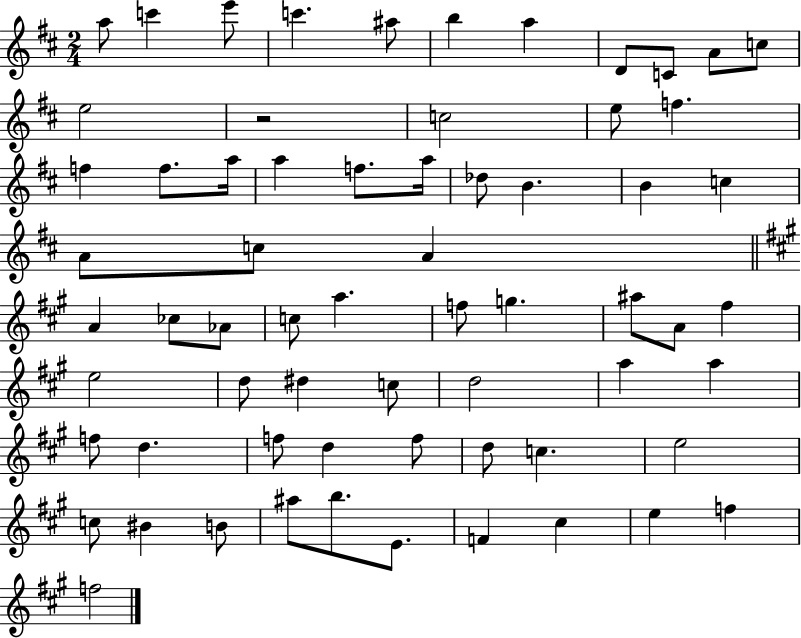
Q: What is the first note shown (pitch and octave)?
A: A5